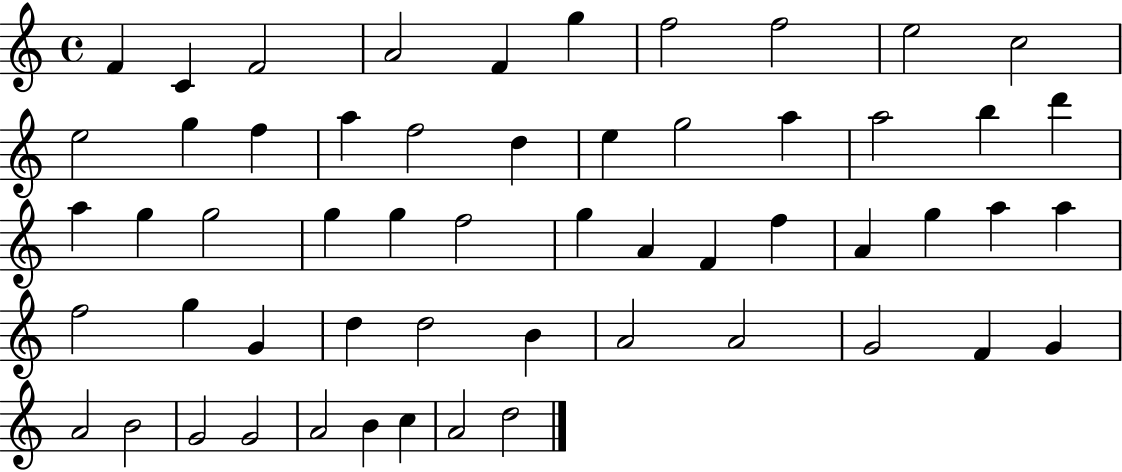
F4/q C4/q F4/h A4/h F4/q G5/q F5/h F5/h E5/h C5/h E5/h G5/q F5/q A5/q F5/h D5/q E5/q G5/h A5/q A5/h B5/q D6/q A5/q G5/q G5/h G5/q G5/q F5/h G5/q A4/q F4/q F5/q A4/q G5/q A5/q A5/q F5/h G5/q G4/q D5/q D5/h B4/q A4/h A4/h G4/h F4/q G4/q A4/h B4/h G4/h G4/h A4/h B4/q C5/q A4/h D5/h